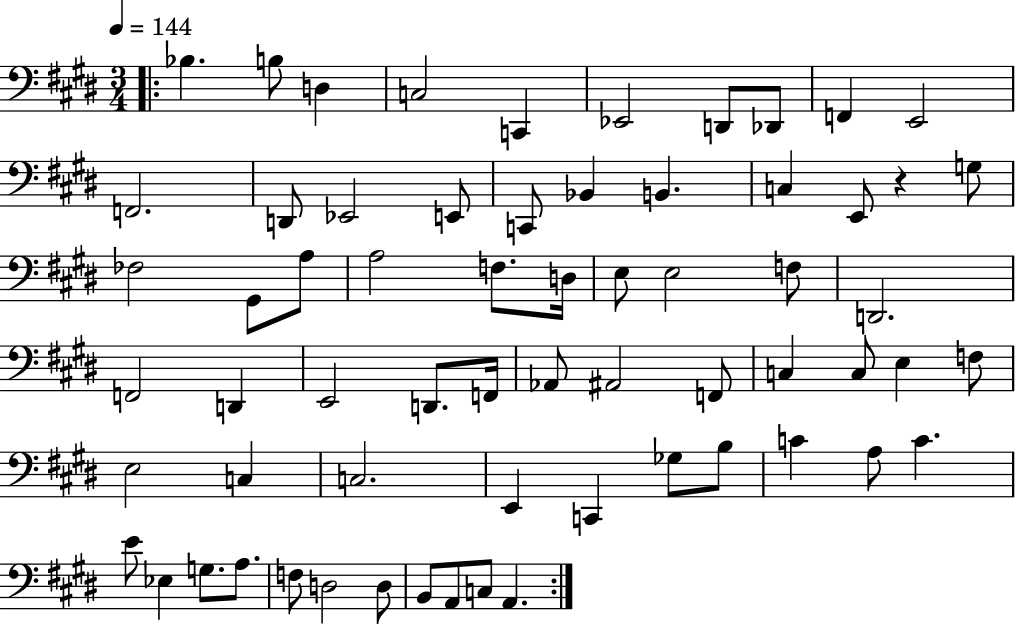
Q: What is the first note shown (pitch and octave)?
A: Bb3